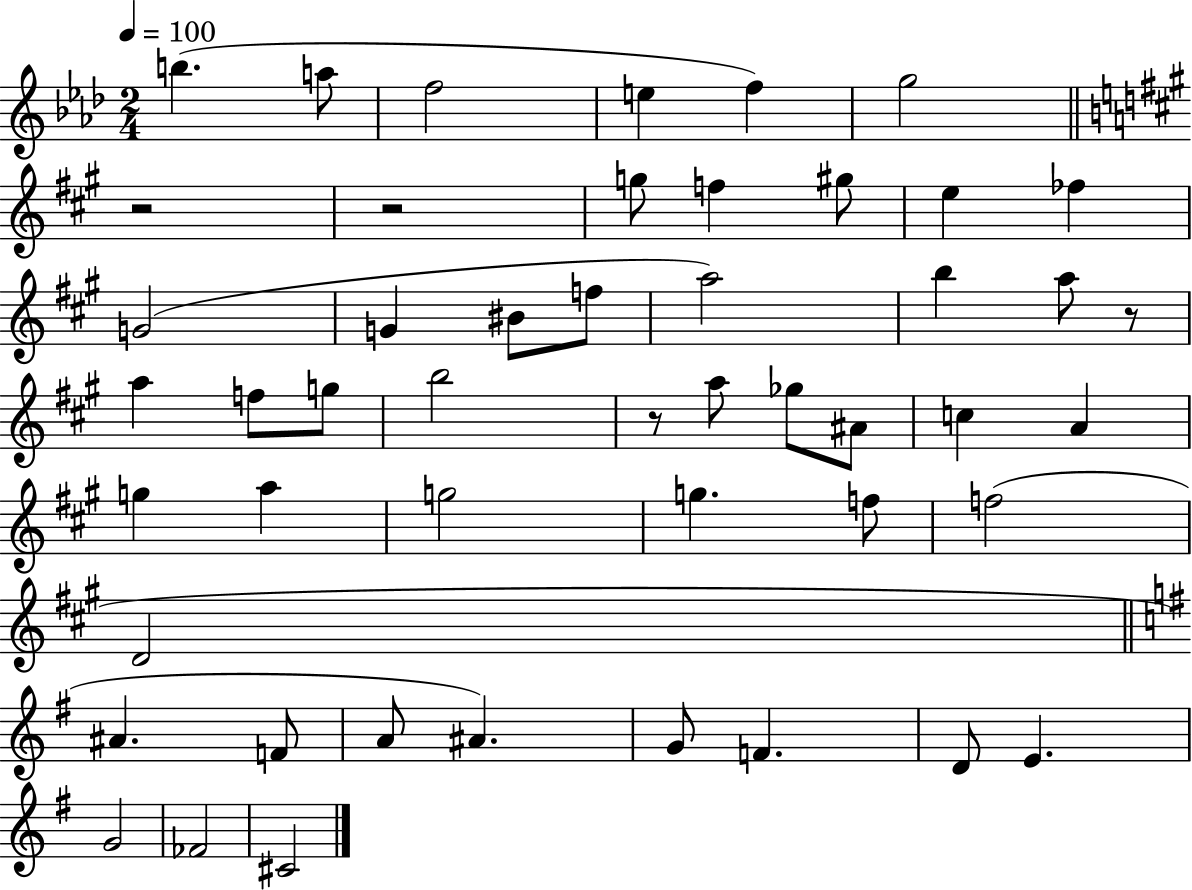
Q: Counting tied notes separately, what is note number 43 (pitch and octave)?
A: G4